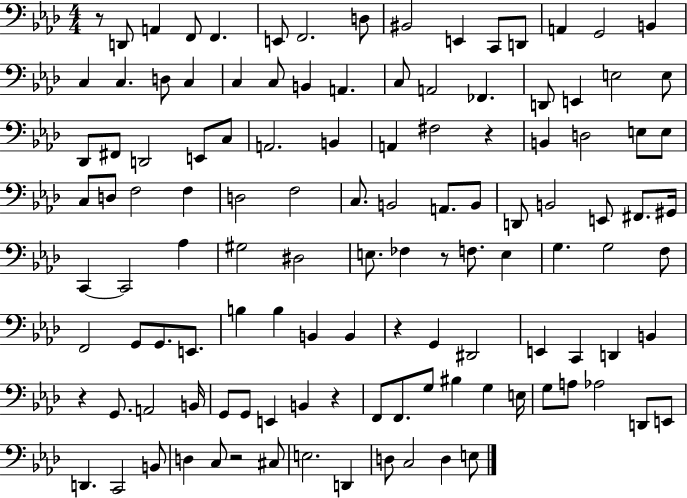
{
  \clef bass
  \numericTimeSignature
  \time 4/4
  \key aes \major
  r8 d,8 a,4 f,8 f,4. | e,8 f,2. d8 | bis,2 e,4 c,8 d,8 | a,4 g,2 b,4 | \break c4 c4. d8 c4 | c4 c8 b,4 a,4. | c8 a,2 fes,4. | d,8 e,4 e2 e8 | \break des,8 fis,8 d,2 e,8 c8 | a,2. b,4 | a,4 fis2 r4 | b,4 d2 e8 e8 | \break c8 d8 f2 f4 | d2 f2 | c8. b,2 a,8. b,8 | d,8 b,2 e,8 fis,8. gis,16 | \break c,4~ c,2 aes4 | gis2 dis2 | e8. fes4 r8 f8. e4 | g4. g2 f8 | \break f,2 g,8 g,8. e,8. | b4 b4 b,4 b,4 | r4 g,4 dis,2 | e,4 c,4 d,4 b,4 | \break r4 g,8. a,2 b,16 | g,8 g,8 e,4 b,4 r4 | f,8 f,8. g8 bis4 g4 e16 | g8 a8 aes2 d,8 e,8 | \break d,4. c,2 b,8 | d4 c8 r2 cis8 | e2. d,4 | d8 c2 d4 e8 | \break \bar "|."
}